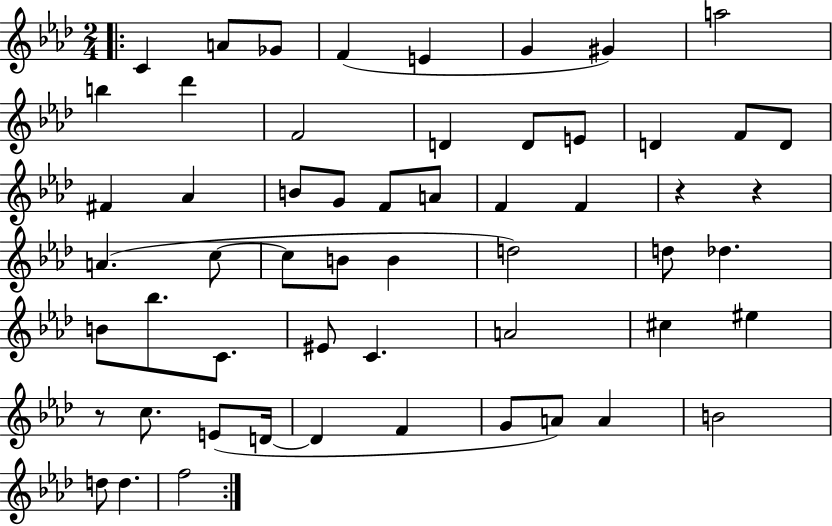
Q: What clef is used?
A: treble